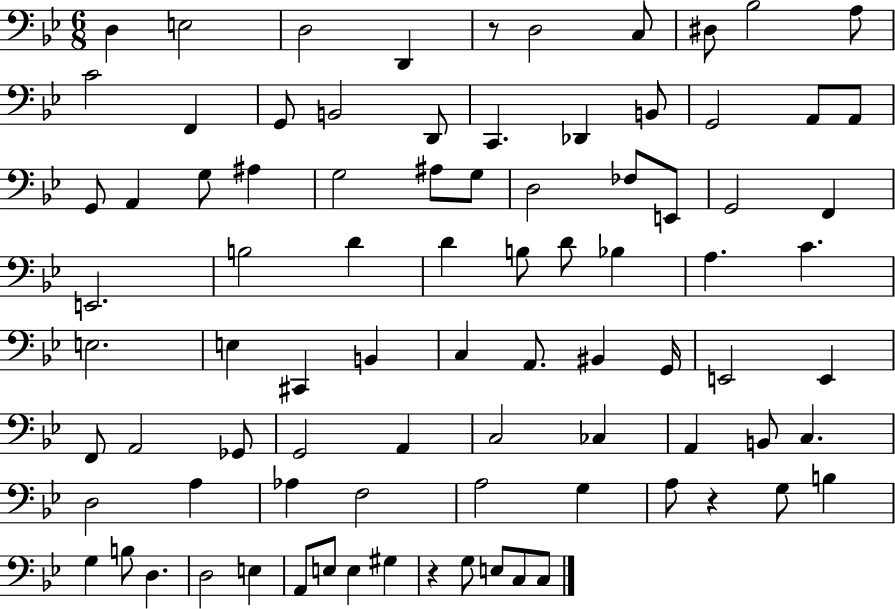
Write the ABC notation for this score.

X:1
T:
M:6/8
L:1/8
K:Bb clef=bass
D,2 =E,4 | D,4 D,,2 | z D,4 C, | ^D, B,4 A, |
C4 F,,2 | G,, =B,,4 D,, | C,,3 _D,,2 =B,, | G,,4 A,, A,, |
G,, A,,2 G, ^A,2 | G,4 ^A, G, | D,4 _F, =E,, | G,,4 F,,2 |
=E,,6 | =B,4 D2 | D2 =B, D _B,2 | A,3 C3 |
=E,6 | =E,2 ^C,,2 =B,,2 | C,2 A,,3/2 ^B,,2 G,,/2 | =E,,4 =E,,2 |
F,, A,,4 _G,, | G,,4 A,,2 | C,4 _C,2 | A,,2 =B,, C,3 |
D,4 A,2 | _A,2 F,4 | A,4 G,2 | A, z2 G, =B,2 |
G,2 =B, D,3 | D,4 =E,2 | A,, =E, =E,2 ^G,2 | z2 G, =E, C, C, |]